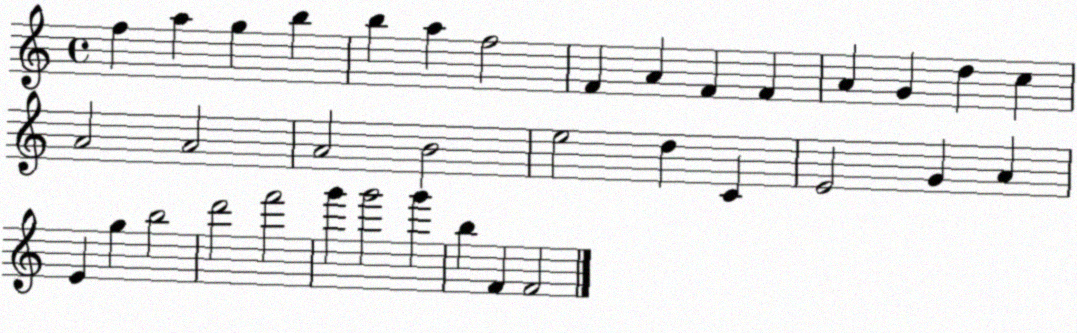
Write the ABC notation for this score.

X:1
T:
M:C
L:1/8
K:C
f2 a2 g2 b2 | b2 a2 f4 | F2 A2 F2 F2 | A2 G2 d2 c2 |
A4 A4 | A4 B4 | e4 d2 C2 | E4 G2 A2 |
E2 g2 b4 | d'4 f'4 | g'2 g'4 g'2 | b2 F2 F4 |]